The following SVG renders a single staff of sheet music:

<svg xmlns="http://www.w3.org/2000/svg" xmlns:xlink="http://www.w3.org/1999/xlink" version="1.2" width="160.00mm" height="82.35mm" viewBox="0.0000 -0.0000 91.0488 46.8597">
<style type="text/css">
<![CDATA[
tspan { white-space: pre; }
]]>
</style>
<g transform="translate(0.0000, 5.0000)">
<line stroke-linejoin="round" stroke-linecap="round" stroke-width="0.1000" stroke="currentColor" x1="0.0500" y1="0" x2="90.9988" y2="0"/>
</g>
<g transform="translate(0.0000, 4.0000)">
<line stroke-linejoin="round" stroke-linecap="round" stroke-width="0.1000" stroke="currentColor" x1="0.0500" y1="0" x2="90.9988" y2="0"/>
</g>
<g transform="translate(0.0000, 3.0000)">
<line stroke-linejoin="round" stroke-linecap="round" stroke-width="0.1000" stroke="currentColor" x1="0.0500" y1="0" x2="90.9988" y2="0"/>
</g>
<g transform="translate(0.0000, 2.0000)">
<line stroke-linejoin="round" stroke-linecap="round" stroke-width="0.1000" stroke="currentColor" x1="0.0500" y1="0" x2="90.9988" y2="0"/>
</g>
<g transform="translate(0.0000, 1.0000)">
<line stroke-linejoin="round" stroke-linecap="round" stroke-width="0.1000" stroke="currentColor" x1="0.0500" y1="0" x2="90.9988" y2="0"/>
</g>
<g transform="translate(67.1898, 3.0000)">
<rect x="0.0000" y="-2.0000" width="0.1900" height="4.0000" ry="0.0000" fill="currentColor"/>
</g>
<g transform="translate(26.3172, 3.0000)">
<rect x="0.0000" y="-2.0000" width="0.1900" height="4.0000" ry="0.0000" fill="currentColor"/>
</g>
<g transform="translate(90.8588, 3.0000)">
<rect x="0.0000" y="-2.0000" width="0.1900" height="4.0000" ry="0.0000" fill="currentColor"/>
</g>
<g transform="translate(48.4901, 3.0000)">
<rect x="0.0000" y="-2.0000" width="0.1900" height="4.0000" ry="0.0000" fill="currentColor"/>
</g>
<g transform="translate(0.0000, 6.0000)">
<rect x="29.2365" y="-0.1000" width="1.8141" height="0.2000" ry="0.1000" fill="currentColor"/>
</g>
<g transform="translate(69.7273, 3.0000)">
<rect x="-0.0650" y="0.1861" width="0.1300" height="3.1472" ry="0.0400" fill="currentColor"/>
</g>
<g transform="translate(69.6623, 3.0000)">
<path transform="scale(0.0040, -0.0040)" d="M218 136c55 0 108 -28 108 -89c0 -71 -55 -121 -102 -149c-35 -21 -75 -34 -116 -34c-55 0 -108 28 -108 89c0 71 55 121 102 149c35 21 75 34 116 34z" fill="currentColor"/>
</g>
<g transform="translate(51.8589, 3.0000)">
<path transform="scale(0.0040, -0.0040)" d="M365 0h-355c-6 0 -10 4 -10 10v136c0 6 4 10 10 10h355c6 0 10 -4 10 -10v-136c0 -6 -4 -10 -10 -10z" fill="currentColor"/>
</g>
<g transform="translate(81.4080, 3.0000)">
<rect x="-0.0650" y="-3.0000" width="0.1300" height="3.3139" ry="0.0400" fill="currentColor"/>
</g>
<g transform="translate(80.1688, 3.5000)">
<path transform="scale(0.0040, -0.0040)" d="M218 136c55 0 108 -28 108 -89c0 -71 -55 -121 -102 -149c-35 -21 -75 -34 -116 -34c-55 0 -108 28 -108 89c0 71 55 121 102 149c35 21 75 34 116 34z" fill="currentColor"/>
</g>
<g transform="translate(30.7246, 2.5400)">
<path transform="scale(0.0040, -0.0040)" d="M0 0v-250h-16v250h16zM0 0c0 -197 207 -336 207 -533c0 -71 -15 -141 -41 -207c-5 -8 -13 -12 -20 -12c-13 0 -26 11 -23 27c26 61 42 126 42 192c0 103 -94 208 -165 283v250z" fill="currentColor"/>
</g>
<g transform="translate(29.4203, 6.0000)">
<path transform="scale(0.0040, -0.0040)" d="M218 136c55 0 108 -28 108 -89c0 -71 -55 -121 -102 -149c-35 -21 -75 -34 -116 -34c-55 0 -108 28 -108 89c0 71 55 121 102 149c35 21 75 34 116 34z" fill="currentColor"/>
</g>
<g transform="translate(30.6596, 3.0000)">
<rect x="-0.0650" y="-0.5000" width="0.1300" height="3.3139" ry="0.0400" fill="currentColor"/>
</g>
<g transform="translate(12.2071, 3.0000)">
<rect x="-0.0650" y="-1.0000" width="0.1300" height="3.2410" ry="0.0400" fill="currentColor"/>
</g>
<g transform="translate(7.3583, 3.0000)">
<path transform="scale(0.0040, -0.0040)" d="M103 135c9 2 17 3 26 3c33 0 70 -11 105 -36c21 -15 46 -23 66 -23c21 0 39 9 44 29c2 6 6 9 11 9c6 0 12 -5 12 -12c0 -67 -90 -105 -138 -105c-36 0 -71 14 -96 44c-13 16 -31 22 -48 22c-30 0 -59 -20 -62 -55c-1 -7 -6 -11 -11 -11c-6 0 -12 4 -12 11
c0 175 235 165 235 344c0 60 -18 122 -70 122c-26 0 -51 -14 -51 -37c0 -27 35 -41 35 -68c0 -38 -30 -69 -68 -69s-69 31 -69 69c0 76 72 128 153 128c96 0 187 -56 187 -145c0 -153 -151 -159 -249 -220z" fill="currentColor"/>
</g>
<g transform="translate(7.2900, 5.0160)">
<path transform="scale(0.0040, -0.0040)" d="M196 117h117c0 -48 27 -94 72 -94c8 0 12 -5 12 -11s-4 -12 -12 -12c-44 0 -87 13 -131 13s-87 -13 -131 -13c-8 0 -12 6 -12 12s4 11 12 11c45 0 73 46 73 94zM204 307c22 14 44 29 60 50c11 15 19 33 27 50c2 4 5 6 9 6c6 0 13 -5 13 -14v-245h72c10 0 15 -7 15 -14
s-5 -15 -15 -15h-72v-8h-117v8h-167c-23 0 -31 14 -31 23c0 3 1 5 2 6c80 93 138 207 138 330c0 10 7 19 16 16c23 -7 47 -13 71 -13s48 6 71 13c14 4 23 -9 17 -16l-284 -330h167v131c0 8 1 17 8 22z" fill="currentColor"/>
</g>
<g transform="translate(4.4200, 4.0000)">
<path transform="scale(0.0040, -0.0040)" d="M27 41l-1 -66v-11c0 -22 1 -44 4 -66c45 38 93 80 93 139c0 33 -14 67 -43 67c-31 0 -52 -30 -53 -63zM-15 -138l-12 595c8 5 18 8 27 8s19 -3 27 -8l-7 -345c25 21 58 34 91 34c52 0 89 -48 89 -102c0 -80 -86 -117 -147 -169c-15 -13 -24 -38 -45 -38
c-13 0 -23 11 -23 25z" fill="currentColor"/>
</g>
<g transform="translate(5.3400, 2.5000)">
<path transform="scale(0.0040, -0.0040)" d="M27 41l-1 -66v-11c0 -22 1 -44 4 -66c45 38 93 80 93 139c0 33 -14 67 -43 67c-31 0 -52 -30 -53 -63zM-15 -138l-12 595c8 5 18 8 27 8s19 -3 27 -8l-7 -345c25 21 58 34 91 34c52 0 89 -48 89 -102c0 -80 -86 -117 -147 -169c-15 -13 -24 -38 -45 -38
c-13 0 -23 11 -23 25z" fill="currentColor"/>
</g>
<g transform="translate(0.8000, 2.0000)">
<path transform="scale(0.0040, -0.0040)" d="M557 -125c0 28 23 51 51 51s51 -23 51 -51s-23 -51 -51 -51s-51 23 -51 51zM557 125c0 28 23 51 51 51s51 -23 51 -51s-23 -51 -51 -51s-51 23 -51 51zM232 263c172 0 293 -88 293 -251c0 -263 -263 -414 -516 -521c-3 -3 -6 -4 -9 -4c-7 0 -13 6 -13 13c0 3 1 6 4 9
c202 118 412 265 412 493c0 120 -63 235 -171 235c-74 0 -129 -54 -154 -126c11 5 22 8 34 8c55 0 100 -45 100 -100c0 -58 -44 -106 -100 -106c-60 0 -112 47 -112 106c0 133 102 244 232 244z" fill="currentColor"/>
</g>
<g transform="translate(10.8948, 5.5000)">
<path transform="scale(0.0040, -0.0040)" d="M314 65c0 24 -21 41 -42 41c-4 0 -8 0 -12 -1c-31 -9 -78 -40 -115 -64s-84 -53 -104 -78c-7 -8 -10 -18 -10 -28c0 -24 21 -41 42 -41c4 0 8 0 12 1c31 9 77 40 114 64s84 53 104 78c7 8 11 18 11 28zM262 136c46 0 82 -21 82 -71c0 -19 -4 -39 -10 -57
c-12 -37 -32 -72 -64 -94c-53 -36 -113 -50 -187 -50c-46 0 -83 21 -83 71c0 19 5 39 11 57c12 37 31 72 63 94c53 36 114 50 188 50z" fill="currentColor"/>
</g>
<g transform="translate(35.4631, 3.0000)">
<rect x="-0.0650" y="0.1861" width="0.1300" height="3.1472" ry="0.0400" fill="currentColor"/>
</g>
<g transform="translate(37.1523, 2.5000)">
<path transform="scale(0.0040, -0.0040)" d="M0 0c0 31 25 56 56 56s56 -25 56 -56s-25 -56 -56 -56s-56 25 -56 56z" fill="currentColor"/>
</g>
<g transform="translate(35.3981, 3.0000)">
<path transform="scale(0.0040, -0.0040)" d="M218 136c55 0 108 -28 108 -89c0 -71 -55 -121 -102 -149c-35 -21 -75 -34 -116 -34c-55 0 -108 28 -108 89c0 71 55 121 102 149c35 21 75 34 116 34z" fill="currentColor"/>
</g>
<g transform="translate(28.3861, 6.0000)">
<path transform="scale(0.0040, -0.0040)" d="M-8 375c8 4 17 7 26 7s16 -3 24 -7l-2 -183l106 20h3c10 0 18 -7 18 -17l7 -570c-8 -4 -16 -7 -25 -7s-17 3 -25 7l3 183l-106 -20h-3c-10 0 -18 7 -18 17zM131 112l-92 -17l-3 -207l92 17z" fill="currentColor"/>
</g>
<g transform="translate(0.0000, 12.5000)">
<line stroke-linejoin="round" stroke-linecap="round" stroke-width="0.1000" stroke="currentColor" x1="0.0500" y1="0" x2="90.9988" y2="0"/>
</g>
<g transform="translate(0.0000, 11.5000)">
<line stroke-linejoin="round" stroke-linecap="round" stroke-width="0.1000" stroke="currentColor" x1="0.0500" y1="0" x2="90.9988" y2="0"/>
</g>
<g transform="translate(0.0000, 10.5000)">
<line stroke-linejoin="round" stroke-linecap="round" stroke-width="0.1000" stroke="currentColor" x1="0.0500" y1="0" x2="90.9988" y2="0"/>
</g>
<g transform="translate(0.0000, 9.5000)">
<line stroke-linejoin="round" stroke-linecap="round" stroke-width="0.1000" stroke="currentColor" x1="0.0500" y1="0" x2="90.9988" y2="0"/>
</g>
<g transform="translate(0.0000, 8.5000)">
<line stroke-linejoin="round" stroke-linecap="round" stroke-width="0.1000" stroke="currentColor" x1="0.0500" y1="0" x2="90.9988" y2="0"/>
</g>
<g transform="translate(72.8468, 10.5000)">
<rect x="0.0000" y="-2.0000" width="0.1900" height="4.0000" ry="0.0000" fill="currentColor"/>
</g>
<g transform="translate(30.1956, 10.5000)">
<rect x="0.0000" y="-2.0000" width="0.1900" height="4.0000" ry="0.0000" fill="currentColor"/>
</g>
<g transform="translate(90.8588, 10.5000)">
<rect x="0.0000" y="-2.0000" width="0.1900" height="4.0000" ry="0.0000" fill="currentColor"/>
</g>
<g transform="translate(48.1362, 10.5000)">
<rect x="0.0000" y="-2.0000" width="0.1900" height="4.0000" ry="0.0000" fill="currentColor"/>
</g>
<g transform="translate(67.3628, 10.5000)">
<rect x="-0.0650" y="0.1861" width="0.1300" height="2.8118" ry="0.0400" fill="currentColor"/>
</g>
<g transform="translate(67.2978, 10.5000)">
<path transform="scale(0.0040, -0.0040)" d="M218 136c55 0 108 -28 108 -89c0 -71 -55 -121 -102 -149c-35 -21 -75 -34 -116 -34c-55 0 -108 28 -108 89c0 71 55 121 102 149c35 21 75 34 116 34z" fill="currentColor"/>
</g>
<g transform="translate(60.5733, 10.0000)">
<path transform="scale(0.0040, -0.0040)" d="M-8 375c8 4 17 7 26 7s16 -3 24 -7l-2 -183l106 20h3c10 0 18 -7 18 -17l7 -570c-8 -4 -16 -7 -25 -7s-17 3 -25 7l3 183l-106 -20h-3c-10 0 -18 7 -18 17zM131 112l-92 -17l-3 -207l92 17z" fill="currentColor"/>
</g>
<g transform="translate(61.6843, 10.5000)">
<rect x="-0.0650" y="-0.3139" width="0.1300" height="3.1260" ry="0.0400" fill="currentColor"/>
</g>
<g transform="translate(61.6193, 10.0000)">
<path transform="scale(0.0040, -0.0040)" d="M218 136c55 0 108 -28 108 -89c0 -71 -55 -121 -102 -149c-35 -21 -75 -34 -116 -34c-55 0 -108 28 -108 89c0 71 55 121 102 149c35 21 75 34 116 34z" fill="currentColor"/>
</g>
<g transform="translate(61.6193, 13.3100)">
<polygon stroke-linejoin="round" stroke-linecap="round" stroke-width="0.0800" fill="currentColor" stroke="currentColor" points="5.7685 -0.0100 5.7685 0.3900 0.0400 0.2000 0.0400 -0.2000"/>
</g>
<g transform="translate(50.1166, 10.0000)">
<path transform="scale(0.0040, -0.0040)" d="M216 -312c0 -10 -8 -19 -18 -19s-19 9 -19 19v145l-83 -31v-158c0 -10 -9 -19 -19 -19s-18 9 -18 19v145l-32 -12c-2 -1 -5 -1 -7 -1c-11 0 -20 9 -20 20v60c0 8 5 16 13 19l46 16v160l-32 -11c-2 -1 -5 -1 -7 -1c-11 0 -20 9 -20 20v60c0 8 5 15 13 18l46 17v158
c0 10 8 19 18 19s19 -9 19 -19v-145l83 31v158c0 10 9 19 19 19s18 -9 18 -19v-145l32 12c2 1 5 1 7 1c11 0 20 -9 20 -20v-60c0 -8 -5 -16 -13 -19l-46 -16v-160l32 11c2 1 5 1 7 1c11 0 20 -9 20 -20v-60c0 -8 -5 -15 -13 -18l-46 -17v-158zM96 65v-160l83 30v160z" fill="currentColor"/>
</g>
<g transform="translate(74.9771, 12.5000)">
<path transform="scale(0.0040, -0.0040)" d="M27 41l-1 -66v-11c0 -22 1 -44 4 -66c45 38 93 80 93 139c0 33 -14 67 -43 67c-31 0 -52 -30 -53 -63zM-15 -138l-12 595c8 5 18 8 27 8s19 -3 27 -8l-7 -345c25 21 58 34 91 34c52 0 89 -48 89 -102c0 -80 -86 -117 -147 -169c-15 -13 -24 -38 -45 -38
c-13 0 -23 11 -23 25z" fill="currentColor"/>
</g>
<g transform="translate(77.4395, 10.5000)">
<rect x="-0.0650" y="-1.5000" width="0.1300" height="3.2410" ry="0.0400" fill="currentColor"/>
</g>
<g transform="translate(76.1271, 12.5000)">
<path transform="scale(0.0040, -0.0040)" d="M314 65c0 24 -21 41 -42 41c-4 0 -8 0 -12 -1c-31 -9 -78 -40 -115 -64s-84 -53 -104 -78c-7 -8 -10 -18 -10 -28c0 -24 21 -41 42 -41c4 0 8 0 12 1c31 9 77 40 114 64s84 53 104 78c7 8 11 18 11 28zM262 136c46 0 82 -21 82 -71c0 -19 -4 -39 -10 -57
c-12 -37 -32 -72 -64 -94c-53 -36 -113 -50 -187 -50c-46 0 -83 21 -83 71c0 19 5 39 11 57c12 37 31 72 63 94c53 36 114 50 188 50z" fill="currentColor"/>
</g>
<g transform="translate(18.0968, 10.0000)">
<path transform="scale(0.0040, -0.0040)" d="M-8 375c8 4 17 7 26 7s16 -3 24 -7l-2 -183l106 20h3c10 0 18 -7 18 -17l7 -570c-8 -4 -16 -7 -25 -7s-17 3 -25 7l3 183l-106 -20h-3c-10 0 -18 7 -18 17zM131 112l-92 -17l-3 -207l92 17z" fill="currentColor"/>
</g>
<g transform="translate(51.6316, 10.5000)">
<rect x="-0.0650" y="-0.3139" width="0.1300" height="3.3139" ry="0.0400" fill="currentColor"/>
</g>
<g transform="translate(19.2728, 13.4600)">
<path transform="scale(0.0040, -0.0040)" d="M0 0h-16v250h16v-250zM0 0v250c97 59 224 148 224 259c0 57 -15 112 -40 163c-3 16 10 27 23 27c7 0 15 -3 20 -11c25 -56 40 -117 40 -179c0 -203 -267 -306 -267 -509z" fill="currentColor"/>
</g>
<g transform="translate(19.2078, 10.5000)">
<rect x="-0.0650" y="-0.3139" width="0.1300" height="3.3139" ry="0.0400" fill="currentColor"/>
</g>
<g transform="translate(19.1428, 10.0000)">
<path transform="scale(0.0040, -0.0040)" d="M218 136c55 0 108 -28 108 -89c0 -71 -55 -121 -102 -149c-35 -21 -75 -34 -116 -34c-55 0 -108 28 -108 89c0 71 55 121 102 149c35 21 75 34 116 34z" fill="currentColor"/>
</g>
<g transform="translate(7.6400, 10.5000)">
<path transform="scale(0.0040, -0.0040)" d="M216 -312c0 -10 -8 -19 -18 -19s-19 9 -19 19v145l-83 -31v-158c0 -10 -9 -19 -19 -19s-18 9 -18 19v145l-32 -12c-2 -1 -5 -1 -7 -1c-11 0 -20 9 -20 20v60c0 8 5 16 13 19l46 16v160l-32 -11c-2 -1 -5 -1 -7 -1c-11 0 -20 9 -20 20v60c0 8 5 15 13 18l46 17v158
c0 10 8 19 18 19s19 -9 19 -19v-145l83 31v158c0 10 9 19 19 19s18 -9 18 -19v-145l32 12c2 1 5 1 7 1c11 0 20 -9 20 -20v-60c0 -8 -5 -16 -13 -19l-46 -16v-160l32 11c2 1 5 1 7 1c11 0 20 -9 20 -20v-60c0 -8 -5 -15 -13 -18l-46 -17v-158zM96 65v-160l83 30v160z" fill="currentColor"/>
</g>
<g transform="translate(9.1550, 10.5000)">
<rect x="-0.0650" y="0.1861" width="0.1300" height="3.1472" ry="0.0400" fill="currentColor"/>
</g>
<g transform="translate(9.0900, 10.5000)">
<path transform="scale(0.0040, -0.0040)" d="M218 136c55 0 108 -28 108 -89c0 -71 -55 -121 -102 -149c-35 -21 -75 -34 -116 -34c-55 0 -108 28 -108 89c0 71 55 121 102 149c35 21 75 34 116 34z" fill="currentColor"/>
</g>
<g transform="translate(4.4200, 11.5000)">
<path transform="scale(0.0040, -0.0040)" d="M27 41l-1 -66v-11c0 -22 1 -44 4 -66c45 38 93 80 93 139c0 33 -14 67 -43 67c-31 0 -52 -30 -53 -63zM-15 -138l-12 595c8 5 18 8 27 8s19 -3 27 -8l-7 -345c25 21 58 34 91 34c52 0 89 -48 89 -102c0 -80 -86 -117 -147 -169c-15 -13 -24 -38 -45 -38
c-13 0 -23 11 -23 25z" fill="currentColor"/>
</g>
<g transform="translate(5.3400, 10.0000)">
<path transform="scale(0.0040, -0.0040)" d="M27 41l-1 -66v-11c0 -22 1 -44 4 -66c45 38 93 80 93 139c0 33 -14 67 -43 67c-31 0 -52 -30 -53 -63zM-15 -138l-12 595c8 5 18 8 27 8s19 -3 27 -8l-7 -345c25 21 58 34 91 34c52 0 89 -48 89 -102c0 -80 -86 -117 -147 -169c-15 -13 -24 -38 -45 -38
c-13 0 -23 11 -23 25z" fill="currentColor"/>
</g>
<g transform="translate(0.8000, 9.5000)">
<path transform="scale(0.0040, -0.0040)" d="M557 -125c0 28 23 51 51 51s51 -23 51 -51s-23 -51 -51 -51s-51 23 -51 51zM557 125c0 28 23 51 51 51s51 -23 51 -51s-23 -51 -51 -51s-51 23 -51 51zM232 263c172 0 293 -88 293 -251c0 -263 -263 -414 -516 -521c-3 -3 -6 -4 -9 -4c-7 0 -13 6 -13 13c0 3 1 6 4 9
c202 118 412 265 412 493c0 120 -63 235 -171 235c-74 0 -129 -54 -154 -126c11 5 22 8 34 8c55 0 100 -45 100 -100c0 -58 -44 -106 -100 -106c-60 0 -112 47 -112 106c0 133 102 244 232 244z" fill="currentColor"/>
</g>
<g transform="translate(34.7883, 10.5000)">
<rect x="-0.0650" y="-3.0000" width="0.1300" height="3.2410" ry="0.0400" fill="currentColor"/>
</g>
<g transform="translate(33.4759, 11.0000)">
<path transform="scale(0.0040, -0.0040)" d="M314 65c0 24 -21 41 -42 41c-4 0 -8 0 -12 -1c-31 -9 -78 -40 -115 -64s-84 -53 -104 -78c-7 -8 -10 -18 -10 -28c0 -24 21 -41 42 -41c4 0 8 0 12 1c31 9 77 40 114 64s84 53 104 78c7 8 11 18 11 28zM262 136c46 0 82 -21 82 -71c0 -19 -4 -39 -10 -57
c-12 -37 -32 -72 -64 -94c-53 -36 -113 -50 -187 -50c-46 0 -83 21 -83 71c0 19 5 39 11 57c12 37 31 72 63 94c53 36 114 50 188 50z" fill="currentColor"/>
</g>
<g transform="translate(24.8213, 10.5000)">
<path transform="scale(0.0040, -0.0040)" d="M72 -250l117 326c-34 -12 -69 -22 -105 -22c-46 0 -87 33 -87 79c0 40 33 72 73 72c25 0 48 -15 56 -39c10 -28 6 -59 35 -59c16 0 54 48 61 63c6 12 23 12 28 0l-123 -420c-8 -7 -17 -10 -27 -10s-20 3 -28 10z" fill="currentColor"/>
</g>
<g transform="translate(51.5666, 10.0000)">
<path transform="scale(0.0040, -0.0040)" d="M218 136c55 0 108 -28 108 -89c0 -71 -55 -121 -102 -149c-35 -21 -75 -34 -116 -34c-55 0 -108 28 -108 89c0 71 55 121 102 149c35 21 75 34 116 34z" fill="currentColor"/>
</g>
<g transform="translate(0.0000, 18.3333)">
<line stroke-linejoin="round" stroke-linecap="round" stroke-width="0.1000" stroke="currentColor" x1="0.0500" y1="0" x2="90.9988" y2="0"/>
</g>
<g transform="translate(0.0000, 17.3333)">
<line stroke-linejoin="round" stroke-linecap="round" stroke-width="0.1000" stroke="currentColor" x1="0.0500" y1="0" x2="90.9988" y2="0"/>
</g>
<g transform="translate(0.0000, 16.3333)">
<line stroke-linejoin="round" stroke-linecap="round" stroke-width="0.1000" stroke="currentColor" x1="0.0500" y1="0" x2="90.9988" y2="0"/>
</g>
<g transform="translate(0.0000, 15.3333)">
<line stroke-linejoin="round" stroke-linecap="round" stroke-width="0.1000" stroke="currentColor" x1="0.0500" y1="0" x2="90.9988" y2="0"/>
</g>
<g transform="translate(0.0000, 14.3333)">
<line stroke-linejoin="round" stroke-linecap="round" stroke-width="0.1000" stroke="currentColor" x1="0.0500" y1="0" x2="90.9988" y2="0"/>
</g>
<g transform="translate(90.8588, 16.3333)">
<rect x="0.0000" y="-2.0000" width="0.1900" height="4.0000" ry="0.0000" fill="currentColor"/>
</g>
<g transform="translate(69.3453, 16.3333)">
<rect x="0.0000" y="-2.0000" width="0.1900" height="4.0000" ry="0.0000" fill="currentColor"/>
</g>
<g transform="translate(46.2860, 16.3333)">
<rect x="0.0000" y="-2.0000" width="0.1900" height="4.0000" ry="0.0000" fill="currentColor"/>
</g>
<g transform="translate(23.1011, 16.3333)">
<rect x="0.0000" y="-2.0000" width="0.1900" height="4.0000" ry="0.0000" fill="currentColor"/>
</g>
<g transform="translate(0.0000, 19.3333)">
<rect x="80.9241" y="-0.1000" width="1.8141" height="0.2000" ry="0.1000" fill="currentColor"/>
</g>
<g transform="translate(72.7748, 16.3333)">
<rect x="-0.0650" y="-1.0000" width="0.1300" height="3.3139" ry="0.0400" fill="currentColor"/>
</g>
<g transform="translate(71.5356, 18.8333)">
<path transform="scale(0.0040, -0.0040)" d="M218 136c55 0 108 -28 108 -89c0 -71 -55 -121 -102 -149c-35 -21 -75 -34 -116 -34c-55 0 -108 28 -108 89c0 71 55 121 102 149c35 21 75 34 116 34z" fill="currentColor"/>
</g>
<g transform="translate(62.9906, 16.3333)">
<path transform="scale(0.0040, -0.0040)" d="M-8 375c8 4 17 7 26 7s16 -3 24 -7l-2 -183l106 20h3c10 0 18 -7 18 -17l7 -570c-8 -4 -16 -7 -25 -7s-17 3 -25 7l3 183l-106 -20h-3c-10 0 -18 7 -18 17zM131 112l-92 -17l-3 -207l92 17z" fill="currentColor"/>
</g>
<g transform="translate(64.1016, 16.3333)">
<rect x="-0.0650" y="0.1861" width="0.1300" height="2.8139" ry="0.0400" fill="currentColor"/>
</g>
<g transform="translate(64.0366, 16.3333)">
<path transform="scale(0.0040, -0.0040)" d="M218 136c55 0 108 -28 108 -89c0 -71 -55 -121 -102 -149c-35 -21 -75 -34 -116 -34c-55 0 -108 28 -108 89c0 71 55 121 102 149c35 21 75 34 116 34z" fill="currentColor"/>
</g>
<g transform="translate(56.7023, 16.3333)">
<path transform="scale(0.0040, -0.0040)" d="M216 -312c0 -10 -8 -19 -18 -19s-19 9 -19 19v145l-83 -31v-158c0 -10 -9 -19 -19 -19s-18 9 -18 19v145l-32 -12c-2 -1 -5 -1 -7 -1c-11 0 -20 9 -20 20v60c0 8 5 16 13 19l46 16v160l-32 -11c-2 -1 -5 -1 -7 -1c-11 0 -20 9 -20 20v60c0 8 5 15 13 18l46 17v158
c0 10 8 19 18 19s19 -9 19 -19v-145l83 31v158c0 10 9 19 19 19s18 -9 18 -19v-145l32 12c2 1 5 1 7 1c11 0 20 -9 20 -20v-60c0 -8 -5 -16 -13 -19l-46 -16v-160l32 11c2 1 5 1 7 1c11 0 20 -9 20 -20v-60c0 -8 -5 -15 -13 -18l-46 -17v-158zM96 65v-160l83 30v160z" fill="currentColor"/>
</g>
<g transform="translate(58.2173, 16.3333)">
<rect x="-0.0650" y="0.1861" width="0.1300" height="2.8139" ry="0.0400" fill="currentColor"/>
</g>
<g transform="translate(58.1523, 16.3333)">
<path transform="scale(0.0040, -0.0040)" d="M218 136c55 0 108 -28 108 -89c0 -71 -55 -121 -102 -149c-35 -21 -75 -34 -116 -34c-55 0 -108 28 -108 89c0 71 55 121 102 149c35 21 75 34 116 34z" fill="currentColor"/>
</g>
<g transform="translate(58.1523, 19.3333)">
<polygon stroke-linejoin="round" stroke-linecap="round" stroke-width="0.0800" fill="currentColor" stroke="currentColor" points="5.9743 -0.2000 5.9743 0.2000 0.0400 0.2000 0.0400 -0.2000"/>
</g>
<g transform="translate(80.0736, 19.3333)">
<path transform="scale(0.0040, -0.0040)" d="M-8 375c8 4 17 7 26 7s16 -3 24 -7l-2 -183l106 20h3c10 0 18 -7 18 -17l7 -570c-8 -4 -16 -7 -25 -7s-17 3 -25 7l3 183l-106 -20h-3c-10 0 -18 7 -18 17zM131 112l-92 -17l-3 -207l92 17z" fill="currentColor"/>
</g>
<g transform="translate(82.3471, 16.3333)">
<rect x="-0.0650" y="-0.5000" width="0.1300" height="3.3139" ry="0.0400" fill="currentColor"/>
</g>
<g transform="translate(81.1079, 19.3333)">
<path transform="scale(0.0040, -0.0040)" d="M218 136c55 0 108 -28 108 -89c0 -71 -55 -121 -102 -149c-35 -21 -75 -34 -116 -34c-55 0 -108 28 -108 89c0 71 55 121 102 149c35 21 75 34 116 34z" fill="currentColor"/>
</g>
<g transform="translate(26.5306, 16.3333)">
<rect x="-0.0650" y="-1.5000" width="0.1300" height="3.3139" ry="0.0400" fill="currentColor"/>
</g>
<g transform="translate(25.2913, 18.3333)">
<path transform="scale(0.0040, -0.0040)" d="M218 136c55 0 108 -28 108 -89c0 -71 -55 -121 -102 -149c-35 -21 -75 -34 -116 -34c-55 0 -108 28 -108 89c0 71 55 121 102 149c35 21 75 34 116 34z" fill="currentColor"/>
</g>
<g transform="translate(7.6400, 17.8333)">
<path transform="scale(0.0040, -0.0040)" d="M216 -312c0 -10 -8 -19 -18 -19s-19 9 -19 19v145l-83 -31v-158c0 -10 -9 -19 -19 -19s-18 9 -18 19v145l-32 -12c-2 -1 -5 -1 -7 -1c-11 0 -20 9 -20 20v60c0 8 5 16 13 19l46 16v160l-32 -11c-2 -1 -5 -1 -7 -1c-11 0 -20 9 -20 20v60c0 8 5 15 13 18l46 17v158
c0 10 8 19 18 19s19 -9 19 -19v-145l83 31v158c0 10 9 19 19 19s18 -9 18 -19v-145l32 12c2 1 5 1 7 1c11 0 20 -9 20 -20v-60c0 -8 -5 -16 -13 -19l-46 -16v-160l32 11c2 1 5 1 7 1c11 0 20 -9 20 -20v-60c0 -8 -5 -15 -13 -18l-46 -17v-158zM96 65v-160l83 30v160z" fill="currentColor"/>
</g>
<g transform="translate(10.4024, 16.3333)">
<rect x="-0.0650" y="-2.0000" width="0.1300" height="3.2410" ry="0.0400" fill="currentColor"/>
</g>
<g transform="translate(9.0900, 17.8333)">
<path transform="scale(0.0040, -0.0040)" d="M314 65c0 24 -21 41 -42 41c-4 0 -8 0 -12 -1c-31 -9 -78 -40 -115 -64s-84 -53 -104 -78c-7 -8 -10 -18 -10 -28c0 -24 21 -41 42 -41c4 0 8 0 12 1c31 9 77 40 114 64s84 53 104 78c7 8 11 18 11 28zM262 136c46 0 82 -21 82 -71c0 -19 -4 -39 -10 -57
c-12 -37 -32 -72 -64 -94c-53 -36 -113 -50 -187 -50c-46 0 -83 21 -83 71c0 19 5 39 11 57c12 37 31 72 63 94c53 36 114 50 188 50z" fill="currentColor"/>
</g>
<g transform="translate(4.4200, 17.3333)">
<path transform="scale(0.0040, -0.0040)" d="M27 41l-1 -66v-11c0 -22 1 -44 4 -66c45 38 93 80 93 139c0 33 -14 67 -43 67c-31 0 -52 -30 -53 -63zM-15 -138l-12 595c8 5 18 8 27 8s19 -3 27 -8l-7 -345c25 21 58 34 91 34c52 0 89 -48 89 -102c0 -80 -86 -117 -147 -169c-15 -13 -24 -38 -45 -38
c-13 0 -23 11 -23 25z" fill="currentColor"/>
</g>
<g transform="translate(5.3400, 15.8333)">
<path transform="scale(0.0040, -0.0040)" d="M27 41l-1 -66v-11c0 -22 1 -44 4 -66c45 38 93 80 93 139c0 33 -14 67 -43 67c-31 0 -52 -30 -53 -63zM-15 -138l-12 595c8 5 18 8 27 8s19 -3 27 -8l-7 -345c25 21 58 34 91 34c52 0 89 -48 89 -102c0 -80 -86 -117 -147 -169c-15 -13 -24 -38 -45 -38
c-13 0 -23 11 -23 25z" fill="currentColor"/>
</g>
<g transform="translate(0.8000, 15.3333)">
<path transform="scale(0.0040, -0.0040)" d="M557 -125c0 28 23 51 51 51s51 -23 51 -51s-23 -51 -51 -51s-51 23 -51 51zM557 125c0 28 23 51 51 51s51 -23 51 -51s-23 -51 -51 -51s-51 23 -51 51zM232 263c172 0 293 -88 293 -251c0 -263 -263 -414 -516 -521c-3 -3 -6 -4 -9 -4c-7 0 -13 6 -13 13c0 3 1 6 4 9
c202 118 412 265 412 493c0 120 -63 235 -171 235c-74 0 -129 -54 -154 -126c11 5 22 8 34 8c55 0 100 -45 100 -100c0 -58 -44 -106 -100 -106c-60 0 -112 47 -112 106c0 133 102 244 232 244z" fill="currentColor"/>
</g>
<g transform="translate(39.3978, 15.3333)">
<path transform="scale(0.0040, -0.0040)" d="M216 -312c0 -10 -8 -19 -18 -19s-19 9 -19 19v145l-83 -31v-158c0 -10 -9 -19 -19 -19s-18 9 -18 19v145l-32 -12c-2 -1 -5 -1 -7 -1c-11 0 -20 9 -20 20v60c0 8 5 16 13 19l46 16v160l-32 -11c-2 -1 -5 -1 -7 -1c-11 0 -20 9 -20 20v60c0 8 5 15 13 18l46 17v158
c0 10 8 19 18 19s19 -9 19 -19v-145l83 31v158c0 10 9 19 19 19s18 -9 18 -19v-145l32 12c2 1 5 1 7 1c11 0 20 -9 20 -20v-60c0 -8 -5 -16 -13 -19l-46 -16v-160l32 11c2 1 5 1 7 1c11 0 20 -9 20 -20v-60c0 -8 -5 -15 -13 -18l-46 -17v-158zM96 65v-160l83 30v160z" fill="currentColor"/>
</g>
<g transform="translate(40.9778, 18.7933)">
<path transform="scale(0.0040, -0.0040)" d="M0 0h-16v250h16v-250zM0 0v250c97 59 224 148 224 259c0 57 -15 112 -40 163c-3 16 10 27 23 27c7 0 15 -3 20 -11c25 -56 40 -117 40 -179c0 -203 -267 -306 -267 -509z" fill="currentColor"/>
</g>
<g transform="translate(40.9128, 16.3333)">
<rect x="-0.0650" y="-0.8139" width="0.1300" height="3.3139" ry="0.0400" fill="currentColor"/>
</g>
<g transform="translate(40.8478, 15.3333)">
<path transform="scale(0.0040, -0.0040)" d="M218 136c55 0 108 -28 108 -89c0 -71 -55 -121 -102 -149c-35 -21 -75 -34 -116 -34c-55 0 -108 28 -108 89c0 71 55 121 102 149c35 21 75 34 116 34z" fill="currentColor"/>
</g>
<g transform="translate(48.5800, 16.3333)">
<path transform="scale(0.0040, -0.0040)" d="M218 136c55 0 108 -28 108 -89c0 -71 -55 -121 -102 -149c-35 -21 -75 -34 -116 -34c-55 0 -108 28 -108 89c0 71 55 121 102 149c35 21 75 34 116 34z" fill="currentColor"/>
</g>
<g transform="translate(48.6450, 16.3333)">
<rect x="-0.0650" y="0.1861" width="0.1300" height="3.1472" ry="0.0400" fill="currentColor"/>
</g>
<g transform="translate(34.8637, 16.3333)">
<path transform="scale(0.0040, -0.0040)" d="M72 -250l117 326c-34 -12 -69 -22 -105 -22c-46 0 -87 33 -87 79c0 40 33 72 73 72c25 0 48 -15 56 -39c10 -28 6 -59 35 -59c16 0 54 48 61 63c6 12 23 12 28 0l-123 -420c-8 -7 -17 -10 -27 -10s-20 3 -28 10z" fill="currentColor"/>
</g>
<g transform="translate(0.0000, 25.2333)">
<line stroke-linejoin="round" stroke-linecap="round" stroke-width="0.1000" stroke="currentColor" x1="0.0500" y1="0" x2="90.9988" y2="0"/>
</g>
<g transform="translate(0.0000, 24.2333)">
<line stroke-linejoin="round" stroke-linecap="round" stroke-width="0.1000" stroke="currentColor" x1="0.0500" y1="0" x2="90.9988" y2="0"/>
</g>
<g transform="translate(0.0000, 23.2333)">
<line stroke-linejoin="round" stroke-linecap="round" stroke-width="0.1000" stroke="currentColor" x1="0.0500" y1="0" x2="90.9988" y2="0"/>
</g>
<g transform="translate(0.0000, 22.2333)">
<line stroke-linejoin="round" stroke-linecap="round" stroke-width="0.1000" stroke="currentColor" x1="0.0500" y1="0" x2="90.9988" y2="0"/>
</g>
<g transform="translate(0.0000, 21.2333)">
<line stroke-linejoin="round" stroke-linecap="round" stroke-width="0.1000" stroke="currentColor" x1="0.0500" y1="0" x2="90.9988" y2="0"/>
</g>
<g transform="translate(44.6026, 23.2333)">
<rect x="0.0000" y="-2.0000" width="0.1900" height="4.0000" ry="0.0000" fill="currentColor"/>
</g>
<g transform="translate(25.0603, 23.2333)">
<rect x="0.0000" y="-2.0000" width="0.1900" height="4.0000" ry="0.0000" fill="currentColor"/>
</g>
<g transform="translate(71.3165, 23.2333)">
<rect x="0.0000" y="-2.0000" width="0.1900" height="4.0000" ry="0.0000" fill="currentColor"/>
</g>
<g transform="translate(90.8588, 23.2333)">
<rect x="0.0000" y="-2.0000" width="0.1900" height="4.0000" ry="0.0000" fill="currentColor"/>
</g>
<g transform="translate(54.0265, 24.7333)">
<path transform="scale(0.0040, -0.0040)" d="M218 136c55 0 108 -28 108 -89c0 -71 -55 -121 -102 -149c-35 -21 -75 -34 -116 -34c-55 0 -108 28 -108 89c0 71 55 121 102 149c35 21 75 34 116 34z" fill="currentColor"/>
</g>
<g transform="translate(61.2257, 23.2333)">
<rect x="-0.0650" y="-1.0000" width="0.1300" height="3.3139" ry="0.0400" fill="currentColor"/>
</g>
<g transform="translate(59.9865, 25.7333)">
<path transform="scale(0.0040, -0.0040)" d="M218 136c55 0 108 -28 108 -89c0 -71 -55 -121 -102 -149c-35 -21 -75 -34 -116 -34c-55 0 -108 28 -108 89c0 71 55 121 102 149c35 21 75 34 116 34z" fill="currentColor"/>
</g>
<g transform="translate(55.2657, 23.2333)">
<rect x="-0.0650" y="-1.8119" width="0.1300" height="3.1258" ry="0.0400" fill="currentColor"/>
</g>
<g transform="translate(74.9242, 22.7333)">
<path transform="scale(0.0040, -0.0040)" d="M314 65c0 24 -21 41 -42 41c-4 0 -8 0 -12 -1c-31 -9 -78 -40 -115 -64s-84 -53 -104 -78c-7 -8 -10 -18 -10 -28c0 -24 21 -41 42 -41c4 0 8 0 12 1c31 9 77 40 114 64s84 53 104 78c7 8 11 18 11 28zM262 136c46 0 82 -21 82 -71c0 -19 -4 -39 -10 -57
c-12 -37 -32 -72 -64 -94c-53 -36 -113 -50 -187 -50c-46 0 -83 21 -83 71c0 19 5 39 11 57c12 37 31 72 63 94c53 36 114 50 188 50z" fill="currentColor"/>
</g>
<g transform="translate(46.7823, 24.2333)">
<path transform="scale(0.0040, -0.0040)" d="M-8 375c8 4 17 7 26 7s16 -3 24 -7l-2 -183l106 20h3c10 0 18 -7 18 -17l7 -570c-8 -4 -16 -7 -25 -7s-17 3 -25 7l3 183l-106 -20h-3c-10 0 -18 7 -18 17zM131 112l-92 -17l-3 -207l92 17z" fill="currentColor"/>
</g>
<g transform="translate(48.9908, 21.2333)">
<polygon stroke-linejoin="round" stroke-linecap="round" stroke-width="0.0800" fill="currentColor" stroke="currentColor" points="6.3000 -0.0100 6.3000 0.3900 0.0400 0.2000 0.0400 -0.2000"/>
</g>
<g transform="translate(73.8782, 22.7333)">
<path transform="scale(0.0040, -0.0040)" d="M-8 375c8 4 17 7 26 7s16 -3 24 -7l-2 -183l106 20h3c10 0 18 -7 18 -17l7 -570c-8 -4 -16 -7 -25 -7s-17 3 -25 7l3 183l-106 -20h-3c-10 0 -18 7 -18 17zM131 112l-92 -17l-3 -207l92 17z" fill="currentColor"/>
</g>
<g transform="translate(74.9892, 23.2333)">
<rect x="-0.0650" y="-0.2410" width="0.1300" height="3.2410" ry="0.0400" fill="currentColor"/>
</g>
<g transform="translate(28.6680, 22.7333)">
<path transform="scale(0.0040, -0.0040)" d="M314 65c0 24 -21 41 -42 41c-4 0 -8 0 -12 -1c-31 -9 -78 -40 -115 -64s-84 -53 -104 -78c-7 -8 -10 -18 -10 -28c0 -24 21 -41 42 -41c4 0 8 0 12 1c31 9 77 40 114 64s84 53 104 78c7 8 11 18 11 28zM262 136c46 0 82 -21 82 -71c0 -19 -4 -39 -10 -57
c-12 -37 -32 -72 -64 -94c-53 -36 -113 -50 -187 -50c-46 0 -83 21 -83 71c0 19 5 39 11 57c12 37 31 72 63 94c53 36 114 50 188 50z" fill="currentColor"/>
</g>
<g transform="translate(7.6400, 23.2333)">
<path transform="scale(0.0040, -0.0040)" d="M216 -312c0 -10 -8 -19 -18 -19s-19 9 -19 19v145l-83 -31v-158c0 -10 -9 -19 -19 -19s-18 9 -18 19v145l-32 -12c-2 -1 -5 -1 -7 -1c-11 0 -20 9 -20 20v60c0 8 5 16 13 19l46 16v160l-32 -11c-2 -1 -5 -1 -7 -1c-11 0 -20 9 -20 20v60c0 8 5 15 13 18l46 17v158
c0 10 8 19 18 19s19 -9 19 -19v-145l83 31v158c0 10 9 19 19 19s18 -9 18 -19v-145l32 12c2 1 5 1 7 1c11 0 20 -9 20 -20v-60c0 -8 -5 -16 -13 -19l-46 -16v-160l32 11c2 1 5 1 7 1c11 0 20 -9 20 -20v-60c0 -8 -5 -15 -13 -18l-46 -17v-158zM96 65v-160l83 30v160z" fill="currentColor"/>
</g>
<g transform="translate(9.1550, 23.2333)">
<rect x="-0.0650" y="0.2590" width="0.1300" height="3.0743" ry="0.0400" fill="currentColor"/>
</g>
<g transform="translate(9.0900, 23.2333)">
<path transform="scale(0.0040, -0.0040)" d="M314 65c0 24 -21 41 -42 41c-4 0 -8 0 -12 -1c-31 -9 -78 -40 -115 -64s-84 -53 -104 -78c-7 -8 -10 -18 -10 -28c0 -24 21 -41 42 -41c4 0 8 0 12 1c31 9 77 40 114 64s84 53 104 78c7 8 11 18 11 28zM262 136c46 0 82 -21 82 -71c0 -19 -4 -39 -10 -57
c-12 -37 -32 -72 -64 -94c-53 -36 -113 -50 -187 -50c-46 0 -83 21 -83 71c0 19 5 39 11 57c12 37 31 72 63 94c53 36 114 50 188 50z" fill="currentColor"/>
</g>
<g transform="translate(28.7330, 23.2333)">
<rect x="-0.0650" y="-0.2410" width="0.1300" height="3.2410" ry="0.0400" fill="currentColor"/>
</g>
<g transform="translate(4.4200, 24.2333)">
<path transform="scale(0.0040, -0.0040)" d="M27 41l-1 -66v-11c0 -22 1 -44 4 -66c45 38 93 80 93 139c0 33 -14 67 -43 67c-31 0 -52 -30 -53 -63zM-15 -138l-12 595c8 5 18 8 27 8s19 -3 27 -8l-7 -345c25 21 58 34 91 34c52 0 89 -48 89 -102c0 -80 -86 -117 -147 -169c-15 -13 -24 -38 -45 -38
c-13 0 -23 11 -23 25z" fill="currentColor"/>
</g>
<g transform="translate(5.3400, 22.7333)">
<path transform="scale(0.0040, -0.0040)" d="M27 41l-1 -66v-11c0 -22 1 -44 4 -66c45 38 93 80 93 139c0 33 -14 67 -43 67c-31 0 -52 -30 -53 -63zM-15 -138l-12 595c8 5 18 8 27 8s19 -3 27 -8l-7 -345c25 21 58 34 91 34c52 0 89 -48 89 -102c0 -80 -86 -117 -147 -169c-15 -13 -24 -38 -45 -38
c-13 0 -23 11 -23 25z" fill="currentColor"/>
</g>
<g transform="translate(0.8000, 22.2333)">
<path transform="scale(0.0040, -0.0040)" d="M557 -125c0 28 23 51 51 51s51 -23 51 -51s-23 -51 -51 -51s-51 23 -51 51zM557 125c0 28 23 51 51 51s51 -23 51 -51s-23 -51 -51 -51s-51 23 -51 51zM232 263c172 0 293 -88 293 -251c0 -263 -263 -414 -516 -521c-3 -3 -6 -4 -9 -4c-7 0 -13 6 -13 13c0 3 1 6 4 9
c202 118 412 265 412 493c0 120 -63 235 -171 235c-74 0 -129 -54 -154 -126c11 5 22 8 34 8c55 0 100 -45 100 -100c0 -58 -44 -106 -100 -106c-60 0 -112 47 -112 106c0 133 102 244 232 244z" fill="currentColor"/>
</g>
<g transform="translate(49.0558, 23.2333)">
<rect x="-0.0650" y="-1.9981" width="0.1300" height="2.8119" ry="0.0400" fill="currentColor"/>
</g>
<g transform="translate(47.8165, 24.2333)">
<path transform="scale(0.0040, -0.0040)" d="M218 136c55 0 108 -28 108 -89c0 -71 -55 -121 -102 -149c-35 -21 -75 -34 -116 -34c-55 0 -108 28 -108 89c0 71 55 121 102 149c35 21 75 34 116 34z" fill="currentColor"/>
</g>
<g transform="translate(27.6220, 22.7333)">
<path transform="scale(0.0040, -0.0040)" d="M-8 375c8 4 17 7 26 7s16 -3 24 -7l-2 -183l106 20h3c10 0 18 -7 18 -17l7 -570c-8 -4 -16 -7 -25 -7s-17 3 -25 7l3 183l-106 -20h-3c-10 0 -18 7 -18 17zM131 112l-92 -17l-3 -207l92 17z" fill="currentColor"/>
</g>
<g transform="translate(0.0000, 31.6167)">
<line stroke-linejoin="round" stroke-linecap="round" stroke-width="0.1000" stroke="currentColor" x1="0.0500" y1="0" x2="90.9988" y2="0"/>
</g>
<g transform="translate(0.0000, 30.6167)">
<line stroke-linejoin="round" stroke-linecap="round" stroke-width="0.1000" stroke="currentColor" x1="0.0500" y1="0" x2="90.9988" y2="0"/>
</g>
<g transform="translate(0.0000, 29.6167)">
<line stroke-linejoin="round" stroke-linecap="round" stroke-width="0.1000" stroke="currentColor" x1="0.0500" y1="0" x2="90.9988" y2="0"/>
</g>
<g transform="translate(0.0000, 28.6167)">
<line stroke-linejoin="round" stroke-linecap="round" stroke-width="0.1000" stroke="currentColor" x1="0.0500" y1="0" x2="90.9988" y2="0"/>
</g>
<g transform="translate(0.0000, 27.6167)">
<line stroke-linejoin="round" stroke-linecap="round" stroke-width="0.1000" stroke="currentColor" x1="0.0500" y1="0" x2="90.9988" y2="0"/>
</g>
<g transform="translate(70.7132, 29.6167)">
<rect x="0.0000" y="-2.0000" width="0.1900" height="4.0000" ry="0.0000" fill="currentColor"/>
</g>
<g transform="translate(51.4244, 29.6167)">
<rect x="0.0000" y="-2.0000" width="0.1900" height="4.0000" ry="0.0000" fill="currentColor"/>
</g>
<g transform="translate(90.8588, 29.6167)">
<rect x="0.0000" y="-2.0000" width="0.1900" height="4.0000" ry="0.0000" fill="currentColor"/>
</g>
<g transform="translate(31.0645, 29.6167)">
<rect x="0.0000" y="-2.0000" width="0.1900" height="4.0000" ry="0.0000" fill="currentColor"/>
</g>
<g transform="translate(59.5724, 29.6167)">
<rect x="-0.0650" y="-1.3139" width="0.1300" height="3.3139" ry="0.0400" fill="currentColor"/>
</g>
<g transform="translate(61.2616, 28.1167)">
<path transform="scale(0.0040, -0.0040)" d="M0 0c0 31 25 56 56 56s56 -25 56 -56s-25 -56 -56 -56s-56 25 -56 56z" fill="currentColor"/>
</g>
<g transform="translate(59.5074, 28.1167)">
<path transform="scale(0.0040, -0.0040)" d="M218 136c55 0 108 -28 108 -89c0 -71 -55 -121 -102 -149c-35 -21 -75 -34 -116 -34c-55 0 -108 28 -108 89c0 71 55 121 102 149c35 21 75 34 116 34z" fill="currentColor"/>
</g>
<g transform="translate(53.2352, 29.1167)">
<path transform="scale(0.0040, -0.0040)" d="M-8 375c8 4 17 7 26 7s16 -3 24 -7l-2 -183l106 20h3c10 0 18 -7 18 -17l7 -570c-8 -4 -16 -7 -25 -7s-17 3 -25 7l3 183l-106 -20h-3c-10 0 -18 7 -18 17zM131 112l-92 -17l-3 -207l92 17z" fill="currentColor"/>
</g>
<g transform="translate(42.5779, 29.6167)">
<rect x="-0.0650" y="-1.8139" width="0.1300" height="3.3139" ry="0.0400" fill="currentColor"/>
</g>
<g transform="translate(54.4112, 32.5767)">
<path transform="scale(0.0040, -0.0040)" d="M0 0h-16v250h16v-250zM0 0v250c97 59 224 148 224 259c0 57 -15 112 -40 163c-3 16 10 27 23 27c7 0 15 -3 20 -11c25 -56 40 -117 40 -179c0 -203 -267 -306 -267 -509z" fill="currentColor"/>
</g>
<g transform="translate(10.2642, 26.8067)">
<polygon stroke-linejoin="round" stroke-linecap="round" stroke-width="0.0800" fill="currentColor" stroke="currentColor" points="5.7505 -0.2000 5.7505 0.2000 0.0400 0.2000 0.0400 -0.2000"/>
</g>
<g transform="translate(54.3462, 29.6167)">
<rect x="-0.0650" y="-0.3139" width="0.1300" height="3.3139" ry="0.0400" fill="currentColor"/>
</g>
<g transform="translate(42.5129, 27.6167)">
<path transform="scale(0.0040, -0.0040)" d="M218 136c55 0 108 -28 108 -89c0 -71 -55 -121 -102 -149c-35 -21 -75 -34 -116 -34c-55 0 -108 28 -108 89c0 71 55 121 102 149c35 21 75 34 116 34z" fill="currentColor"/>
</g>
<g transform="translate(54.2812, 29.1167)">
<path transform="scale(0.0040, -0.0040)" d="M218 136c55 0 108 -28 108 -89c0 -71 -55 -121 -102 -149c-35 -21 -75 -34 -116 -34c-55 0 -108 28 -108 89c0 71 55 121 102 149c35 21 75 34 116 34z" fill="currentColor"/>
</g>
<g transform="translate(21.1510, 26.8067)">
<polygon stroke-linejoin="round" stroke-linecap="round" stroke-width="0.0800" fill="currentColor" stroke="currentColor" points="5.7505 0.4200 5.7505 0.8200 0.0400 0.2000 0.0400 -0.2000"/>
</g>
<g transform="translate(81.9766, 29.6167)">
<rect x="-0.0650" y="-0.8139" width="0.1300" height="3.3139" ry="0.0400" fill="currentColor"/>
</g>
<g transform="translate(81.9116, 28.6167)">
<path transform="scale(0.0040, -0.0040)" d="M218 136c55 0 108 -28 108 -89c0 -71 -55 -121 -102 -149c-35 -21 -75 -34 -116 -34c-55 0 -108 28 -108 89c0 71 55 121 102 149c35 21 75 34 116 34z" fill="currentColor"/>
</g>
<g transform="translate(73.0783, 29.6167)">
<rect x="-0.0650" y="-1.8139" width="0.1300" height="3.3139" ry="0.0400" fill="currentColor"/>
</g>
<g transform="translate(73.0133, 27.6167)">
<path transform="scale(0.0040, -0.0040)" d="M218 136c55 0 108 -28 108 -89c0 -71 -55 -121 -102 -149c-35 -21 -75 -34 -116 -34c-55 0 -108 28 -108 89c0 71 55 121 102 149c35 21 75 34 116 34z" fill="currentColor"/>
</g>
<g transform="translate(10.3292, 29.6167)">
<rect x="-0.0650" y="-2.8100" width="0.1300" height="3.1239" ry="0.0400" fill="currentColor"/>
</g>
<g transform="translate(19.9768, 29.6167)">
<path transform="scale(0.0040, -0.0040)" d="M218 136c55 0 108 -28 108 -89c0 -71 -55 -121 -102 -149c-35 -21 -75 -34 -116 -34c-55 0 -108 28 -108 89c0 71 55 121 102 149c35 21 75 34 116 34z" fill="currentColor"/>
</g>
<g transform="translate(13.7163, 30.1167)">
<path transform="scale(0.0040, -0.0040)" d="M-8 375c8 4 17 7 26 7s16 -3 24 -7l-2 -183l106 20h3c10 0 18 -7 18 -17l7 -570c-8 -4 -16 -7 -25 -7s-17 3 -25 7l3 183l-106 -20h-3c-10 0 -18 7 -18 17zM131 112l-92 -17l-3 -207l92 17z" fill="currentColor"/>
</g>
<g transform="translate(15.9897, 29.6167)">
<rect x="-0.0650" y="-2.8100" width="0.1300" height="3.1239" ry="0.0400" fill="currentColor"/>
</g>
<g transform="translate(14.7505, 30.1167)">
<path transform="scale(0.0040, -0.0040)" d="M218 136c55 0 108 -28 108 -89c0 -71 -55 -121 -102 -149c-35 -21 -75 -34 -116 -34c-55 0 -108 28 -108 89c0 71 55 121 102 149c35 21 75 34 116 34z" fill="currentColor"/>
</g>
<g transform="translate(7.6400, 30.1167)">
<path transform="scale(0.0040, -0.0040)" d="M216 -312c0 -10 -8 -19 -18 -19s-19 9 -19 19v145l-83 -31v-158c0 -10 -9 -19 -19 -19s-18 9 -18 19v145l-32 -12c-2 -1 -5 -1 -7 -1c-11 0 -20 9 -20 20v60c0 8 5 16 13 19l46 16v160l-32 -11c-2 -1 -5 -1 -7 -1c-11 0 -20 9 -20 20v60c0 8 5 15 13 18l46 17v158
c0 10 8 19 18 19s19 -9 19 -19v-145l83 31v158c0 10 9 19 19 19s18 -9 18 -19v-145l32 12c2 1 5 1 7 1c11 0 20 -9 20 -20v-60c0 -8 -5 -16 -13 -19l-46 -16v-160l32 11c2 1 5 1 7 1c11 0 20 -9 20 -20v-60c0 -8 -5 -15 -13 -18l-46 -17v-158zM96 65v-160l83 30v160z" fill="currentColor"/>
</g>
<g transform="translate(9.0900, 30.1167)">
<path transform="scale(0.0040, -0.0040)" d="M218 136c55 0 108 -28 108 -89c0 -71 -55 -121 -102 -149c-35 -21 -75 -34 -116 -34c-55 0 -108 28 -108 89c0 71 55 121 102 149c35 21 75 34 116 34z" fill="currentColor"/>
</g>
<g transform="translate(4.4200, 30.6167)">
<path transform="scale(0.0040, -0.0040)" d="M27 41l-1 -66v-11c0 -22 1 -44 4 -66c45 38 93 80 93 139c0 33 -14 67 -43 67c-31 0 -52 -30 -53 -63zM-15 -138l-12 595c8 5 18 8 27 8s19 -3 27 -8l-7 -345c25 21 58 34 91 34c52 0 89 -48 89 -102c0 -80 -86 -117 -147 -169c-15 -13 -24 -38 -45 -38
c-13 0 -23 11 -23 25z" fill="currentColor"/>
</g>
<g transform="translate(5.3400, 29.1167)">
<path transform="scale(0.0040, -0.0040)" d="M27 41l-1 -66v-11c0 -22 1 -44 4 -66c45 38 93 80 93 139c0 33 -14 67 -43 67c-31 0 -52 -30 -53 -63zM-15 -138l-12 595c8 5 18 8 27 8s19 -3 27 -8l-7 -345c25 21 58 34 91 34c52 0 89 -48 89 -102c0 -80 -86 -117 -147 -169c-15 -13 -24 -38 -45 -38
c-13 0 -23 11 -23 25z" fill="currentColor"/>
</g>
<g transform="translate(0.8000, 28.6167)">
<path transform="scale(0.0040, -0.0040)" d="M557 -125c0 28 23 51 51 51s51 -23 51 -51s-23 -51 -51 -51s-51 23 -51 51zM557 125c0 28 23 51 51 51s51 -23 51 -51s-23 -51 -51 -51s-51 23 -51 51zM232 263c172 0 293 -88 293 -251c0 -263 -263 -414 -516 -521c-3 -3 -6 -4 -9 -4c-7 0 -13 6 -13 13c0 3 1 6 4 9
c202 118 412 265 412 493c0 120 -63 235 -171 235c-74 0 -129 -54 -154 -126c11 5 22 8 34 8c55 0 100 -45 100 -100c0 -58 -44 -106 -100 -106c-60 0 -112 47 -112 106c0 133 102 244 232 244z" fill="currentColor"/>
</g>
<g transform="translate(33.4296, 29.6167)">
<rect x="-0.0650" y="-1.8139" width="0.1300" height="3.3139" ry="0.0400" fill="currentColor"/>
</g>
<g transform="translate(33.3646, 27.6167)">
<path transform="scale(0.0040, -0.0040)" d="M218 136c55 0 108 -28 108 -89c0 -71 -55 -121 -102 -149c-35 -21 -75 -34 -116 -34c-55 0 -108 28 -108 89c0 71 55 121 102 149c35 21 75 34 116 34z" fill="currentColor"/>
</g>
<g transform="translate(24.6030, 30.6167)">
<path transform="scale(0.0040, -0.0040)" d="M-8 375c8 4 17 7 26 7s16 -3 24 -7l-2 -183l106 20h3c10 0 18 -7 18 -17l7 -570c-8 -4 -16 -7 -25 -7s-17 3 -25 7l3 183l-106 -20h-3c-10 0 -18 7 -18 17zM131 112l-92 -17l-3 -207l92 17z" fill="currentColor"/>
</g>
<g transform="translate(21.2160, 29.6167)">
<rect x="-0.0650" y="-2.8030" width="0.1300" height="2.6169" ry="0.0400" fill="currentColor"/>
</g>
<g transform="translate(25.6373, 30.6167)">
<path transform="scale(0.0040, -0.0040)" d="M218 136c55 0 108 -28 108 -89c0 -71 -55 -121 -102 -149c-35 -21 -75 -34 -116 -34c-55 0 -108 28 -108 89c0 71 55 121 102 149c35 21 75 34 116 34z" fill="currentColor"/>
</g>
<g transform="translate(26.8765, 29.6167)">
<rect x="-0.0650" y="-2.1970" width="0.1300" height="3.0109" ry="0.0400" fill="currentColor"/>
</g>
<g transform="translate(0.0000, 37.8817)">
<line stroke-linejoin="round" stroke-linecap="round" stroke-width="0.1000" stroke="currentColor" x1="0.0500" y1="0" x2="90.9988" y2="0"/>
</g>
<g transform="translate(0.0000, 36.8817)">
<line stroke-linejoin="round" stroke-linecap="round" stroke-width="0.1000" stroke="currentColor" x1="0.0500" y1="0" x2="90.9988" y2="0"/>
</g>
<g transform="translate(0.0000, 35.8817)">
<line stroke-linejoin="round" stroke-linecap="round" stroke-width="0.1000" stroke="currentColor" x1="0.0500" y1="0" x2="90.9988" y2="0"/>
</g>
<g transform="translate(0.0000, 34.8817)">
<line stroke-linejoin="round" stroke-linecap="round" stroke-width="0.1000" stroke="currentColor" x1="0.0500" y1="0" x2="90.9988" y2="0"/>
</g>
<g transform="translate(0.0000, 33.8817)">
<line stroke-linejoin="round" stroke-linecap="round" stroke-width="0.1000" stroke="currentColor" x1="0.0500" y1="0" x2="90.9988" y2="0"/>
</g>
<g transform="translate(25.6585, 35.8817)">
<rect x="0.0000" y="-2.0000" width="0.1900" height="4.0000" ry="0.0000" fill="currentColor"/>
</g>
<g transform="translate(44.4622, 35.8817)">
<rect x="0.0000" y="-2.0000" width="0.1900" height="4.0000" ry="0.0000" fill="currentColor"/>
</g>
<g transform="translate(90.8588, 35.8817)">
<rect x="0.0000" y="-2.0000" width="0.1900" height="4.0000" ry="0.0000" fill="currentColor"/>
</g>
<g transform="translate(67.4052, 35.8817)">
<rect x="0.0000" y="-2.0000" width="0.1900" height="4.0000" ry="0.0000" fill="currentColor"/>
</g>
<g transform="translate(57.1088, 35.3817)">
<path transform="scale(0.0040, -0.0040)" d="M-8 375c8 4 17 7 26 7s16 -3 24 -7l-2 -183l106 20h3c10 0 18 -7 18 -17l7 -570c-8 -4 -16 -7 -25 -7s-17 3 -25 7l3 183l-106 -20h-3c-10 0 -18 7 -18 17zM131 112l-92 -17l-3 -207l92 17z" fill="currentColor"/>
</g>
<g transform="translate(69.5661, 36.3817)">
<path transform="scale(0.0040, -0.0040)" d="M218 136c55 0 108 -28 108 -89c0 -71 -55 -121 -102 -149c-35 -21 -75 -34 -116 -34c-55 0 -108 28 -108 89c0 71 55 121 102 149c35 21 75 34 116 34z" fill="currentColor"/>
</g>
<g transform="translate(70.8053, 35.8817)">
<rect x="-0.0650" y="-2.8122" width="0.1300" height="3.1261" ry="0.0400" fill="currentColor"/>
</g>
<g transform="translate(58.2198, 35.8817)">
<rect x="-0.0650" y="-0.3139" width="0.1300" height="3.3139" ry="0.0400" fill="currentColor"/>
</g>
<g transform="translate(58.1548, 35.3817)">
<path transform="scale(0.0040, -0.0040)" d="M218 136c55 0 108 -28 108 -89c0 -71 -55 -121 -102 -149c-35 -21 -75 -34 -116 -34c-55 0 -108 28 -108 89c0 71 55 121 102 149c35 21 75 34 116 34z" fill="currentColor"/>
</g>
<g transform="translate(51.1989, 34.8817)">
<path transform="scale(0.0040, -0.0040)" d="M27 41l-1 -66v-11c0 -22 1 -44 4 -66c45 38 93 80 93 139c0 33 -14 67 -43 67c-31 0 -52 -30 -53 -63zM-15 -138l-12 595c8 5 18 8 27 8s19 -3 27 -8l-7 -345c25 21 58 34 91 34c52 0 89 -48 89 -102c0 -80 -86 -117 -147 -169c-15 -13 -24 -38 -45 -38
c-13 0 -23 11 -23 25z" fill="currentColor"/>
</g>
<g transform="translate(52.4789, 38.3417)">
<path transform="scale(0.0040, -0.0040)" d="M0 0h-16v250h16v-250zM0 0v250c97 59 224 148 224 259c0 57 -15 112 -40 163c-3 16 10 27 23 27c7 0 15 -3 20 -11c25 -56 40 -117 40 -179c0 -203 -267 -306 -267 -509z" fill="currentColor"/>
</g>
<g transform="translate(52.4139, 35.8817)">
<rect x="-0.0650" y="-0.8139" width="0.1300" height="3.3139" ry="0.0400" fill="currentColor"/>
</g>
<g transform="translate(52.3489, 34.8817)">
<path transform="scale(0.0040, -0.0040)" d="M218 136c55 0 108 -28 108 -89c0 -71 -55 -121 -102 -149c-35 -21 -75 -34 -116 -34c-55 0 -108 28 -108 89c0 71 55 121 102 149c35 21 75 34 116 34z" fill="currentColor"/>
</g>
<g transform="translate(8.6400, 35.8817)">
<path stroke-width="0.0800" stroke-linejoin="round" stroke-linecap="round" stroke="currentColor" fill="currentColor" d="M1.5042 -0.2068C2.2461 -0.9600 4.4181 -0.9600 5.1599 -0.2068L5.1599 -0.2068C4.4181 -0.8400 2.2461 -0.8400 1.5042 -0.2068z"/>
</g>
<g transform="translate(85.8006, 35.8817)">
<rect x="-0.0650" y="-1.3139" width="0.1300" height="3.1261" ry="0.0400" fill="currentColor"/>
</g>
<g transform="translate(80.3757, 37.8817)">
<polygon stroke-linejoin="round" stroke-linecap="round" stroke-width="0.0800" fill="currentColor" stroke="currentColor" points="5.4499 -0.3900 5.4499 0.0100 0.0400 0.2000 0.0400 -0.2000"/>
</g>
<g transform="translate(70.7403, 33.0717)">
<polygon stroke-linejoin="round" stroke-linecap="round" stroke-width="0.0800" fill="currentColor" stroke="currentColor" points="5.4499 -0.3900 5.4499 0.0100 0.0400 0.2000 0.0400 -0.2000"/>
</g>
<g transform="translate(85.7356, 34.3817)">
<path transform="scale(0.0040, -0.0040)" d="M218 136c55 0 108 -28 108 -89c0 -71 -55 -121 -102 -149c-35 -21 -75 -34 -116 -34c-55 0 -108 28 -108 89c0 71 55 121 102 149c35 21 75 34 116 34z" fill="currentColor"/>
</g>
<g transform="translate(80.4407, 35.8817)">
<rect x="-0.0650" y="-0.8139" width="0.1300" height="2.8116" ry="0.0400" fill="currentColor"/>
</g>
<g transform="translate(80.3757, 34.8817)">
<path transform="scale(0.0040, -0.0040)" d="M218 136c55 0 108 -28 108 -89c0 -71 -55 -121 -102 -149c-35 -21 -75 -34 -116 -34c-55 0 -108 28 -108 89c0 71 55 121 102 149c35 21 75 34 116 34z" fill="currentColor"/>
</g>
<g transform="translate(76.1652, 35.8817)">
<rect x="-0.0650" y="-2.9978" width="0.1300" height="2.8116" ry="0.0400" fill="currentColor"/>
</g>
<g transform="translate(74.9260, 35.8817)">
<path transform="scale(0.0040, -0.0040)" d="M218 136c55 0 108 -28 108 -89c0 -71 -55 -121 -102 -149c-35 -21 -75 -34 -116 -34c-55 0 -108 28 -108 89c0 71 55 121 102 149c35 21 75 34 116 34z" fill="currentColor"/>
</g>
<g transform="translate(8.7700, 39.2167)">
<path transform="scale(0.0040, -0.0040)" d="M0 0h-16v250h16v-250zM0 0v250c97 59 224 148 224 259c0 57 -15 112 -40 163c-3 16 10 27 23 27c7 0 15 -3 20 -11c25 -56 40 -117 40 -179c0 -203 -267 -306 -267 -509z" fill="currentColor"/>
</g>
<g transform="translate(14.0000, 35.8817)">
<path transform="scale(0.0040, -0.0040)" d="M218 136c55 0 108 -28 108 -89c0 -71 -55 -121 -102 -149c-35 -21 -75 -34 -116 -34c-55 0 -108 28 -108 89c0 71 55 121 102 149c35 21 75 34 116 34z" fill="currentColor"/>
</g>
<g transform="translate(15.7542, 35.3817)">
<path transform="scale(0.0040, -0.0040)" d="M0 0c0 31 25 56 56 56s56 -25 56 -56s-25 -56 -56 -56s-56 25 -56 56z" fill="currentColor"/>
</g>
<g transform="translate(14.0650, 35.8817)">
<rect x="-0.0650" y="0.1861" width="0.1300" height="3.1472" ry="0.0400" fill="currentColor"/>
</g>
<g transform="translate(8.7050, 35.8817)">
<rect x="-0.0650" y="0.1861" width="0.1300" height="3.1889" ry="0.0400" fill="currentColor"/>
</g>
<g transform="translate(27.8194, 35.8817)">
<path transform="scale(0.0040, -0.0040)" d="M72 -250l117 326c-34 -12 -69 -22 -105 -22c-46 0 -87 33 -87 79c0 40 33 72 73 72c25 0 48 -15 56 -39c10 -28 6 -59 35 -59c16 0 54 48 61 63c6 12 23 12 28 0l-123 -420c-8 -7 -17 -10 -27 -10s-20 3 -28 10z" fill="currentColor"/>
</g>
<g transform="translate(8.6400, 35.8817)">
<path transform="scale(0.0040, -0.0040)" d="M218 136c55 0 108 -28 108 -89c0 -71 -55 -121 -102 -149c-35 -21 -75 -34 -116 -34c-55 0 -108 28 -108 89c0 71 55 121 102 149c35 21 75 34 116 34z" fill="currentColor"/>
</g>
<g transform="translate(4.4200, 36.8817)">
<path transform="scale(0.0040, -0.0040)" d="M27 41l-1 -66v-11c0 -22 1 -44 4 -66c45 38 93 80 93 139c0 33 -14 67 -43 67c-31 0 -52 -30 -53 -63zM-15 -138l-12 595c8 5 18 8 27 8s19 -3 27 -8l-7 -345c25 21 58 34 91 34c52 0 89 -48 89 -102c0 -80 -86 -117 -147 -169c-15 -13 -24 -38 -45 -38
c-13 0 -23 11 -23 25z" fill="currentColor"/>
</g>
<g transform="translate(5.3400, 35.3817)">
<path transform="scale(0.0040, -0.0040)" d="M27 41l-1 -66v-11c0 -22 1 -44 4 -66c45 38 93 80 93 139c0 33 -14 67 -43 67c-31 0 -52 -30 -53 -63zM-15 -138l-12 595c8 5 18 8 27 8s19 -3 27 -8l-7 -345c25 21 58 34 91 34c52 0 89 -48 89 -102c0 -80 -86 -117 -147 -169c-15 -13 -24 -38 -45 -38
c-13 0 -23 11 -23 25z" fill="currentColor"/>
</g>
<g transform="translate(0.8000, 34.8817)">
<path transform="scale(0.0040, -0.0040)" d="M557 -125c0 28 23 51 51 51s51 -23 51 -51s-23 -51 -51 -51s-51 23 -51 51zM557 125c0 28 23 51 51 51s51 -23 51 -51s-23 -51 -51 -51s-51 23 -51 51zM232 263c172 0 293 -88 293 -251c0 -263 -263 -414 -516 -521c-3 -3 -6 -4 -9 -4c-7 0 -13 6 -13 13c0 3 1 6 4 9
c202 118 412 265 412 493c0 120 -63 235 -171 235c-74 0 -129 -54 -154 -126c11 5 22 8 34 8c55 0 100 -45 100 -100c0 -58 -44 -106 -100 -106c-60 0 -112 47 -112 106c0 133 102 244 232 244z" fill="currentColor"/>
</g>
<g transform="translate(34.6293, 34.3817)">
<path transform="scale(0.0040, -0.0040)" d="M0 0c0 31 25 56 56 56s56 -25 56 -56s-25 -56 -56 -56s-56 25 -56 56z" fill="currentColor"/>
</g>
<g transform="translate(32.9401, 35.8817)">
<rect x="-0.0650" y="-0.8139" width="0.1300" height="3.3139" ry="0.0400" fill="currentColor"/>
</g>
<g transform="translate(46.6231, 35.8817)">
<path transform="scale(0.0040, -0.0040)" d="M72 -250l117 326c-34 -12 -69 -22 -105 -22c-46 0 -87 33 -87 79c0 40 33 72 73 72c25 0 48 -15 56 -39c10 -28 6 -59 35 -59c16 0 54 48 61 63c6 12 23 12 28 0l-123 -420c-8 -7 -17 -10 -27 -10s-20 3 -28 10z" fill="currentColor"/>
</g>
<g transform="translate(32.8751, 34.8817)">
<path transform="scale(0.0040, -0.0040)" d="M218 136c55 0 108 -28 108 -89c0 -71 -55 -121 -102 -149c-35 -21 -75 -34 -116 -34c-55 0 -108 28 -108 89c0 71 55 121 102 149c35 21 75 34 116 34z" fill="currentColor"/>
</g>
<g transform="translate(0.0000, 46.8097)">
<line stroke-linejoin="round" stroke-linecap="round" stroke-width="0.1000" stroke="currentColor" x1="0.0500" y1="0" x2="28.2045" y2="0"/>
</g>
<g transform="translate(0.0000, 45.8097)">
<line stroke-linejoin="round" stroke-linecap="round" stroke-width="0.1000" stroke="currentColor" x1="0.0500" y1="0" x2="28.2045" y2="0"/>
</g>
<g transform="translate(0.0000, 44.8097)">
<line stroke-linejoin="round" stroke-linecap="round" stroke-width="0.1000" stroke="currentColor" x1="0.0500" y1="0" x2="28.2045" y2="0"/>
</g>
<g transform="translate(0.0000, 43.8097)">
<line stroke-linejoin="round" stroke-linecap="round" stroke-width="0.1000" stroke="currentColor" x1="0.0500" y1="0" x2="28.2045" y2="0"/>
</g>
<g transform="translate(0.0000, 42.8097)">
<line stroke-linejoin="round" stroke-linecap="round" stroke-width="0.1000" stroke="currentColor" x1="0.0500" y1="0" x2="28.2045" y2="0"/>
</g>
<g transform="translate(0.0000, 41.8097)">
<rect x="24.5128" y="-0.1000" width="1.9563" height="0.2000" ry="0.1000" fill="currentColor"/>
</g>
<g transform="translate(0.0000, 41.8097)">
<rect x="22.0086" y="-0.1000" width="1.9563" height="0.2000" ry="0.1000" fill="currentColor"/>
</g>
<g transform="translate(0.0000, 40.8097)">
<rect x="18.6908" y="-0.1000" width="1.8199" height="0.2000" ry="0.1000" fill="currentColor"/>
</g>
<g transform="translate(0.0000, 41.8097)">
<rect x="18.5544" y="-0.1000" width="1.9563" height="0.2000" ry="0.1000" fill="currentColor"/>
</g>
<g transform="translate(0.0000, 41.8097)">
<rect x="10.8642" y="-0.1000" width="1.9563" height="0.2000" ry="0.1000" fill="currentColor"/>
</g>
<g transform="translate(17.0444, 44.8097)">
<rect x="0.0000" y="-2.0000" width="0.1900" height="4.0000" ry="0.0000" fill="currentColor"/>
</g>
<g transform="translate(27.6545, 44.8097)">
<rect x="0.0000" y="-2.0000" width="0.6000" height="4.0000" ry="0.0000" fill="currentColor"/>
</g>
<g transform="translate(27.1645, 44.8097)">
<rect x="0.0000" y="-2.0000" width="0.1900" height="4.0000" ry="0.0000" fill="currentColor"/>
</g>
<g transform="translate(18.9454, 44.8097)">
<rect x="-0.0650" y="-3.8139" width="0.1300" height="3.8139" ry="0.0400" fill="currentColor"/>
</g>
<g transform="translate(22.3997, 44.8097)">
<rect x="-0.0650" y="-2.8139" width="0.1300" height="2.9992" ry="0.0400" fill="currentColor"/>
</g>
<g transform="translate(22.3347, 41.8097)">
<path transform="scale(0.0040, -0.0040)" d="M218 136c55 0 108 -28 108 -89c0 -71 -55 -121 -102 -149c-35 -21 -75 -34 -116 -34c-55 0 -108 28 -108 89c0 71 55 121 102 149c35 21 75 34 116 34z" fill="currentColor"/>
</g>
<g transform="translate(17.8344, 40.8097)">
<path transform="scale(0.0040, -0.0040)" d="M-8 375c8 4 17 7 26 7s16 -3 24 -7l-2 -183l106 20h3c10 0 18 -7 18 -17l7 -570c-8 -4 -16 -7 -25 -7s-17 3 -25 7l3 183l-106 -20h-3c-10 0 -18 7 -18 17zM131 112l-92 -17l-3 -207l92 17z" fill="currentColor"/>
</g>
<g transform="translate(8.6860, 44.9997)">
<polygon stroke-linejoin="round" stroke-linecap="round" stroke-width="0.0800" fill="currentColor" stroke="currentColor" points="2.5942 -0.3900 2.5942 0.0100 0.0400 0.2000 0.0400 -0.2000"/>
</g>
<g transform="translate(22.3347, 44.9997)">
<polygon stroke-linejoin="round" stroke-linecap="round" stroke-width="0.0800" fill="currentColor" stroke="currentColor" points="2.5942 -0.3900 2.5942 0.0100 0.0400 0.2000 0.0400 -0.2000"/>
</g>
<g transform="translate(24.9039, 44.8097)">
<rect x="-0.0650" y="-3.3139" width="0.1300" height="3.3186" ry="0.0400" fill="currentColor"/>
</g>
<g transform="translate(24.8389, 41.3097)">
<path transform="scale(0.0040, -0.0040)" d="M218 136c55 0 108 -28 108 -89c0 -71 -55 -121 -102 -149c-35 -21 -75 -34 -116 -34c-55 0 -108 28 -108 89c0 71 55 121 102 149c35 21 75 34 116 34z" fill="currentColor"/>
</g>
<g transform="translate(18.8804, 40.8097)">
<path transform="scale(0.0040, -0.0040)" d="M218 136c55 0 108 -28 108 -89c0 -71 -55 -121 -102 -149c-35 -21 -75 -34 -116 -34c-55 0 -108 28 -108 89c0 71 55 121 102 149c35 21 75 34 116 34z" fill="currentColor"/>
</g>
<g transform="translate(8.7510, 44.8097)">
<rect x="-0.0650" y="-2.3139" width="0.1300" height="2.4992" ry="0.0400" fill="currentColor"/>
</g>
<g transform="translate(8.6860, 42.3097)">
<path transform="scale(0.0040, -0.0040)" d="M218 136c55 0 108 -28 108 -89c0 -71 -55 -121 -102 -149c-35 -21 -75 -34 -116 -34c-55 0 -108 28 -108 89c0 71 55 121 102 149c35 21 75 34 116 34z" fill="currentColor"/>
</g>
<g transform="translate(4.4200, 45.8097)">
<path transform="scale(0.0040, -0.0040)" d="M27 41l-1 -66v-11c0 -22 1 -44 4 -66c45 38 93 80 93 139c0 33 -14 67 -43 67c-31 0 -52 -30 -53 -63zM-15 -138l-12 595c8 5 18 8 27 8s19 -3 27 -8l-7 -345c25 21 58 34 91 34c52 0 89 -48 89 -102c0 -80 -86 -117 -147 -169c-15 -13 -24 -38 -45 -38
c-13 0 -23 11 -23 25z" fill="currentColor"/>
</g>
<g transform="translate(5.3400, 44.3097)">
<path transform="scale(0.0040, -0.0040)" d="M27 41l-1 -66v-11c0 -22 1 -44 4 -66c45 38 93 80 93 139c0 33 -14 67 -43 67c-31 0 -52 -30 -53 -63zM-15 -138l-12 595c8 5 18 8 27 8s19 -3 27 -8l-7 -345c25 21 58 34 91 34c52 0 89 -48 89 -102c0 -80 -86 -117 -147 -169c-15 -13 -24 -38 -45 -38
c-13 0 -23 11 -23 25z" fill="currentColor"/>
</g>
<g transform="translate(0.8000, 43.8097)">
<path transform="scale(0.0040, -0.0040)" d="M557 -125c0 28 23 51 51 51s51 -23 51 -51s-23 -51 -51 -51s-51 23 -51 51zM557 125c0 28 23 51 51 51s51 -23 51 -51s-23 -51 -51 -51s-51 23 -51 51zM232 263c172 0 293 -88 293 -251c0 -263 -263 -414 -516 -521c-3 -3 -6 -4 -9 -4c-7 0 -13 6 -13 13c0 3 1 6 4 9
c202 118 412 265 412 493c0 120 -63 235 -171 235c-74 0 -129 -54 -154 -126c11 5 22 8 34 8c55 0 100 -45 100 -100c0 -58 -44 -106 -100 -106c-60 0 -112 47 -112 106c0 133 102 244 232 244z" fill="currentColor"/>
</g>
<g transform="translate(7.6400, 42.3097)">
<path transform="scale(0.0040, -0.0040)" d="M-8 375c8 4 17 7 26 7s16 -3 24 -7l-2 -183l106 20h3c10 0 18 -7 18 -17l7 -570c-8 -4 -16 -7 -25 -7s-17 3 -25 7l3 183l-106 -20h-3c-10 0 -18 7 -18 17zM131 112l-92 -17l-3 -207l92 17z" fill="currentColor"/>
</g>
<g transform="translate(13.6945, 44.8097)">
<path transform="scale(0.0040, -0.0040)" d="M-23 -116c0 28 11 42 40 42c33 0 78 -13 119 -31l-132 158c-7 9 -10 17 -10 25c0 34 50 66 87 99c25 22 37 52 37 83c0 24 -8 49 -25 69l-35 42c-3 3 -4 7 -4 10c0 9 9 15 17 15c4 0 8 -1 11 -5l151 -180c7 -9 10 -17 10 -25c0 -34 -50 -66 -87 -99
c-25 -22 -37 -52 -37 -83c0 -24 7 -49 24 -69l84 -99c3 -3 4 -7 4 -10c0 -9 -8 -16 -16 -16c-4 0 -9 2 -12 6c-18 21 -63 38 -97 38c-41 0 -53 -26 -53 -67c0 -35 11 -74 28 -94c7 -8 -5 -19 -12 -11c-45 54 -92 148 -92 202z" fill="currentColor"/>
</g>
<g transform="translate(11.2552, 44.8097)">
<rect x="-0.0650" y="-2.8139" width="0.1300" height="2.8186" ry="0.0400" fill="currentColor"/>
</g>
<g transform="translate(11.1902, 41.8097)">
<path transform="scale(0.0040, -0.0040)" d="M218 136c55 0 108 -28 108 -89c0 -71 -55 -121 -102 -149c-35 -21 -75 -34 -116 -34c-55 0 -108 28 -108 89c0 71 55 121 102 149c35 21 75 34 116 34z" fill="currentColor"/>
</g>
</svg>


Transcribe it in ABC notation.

X:1
T:
M:2/4
L:1/8
K:Bb clef=bass
F,,4 | =E,, D,3 | z4 | D,2 C,2 |
^D,2 =E, z | C,4 | ^E,2 =E, D, | _G,,4 |
^A,,4 | G,,2 z ^F, | D,2 ^D, =D, | F,,2 =E,,2 |
^D,4 | =E,4 | =B,, A,, F,,2 | =E,4 |
^C, =C, D, =B,, | A,2 A,2 | =E, G,3 | A,2 F,2 |
D,- D,3 | z F,3 | z _F, =E,2 | C, D, F, G, |
=B, C z2 | =E2 C D |]